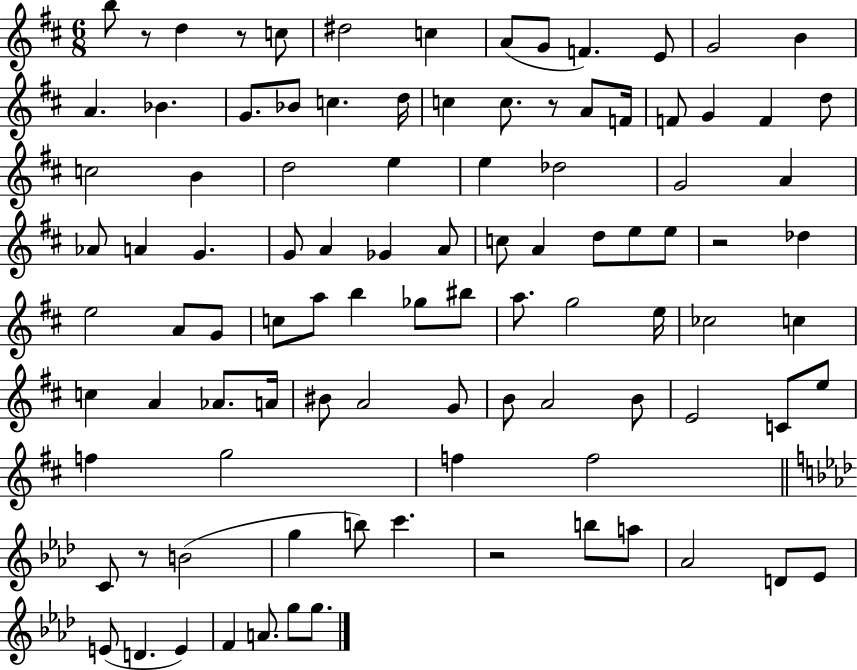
B5/e R/e D5/q R/e C5/e D#5/h C5/q A4/e G4/e F4/q. E4/e G4/h B4/q A4/q. Bb4/q. G4/e. Bb4/e C5/q. D5/s C5/q C5/e. R/e A4/e F4/s F4/e G4/q F4/q D5/e C5/h B4/q D5/h E5/q E5/q Db5/h G4/h A4/q Ab4/e A4/q G4/q. G4/e A4/q Gb4/q A4/e C5/e A4/q D5/e E5/e E5/e R/h Db5/q E5/h A4/e G4/e C5/e A5/e B5/q Gb5/e B#5/e A5/e. G5/h E5/s Cb5/h C5/q C5/q A4/q Ab4/e. A4/s B#4/e A4/h G4/e B4/e A4/h B4/e E4/h C4/e E5/e F5/q G5/h F5/q F5/h C4/e R/e B4/h G5/q B5/e C6/q. R/h B5/e A5/e Ab4/h D4/e Eb4/e E4/e D4/q. E4/q F4/q A4/e. G5/e G5/e.